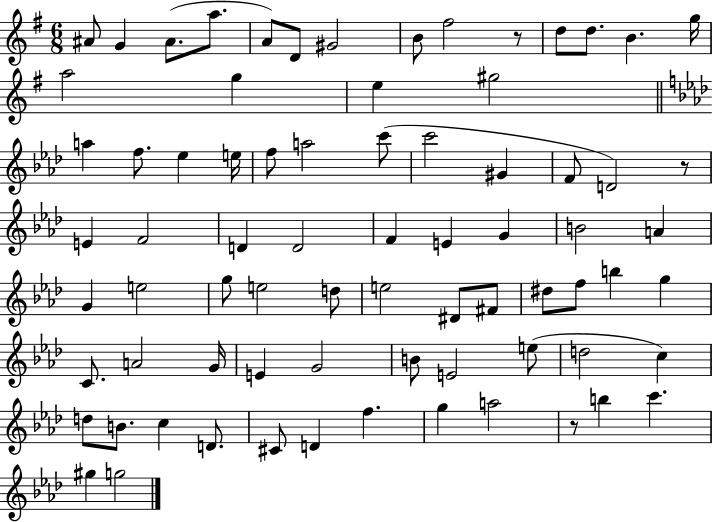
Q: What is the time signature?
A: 6/8